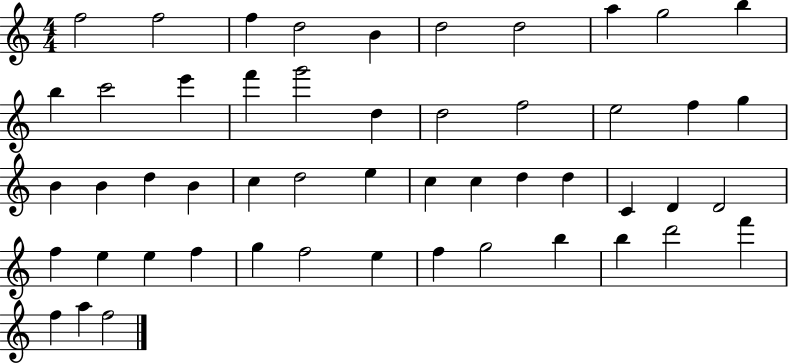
{
  \clef treble
  \numericTimeSignature
  \time 4/4
  \key c \major
  f''2 f''2 | f''4 d''2 b'4 | d''2 d''2 | a''4 g''2 b''4 | \break b''4 c'''2 e'''4 | f'''4 g'''2 d''4 | d''2 f''2 | e''2 f''4 g''4 | \break b'4 b'4 d''4 b'4 | c''4 d''2 e''4 | c''4 c''4 d''4 d''4 | c'4 d'4 d'2 | \break f''4 e''4 e''4 f''4 | g''4 f''2 e''4 | f''4 g''2 b''4 | b''4 d'''2 f'''4 | \break f''4 a''4 f''2 | \bar "|."
}